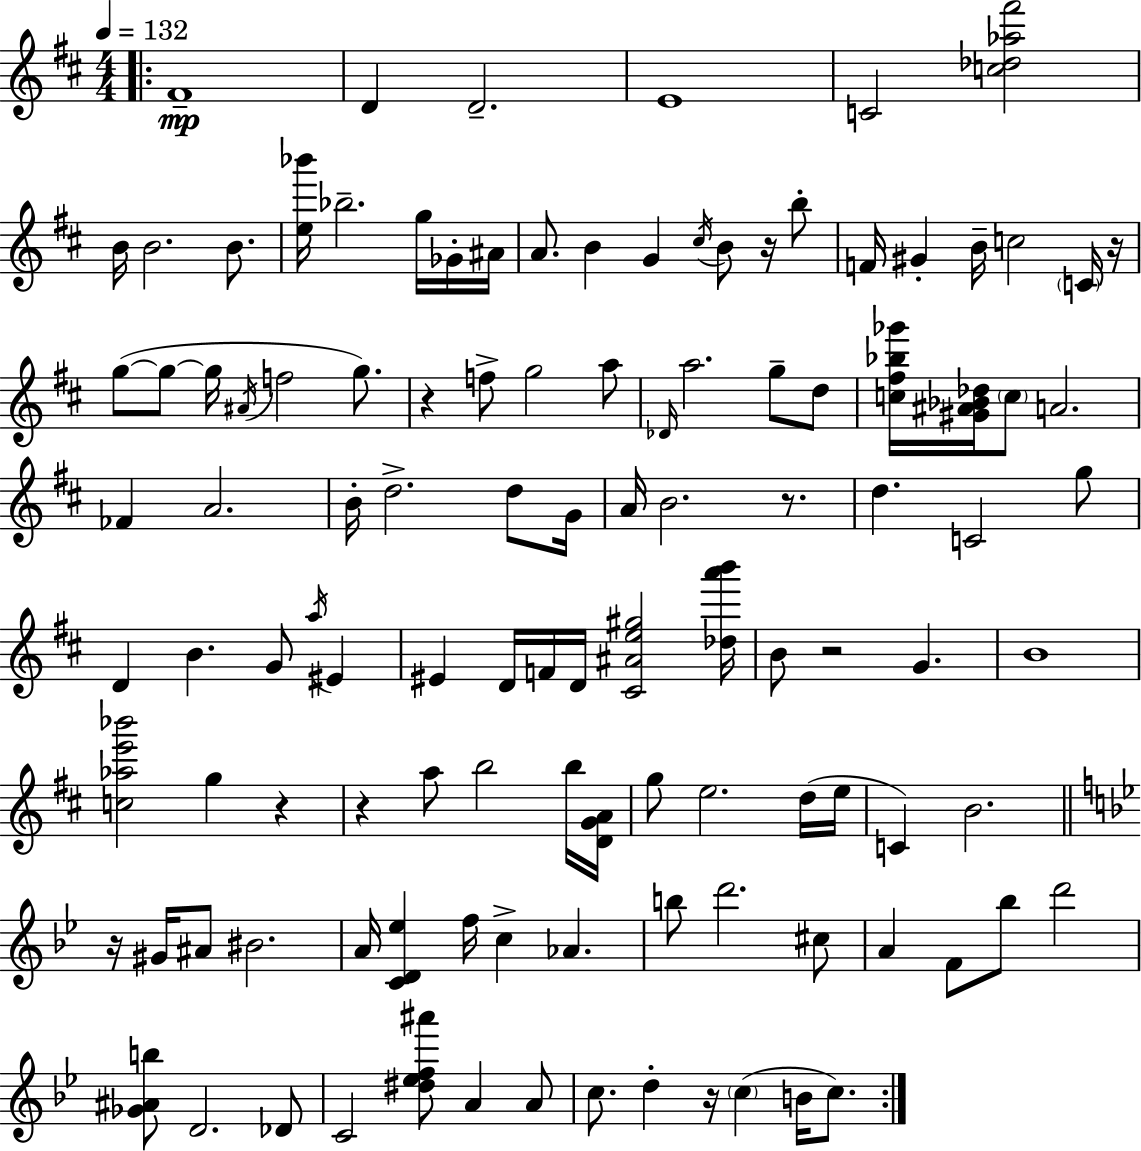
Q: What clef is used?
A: treble